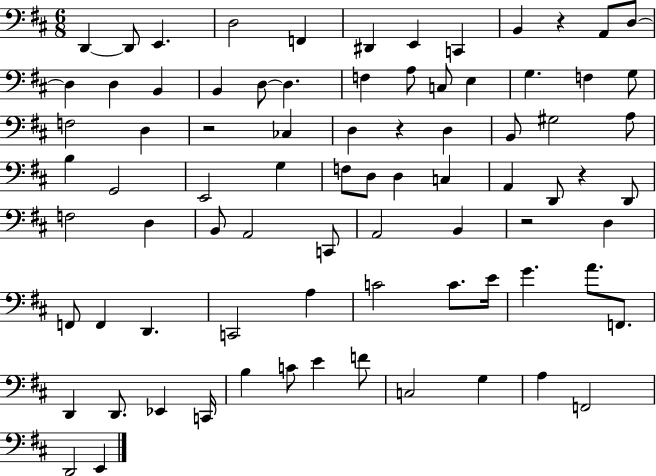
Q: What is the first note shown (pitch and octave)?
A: D2